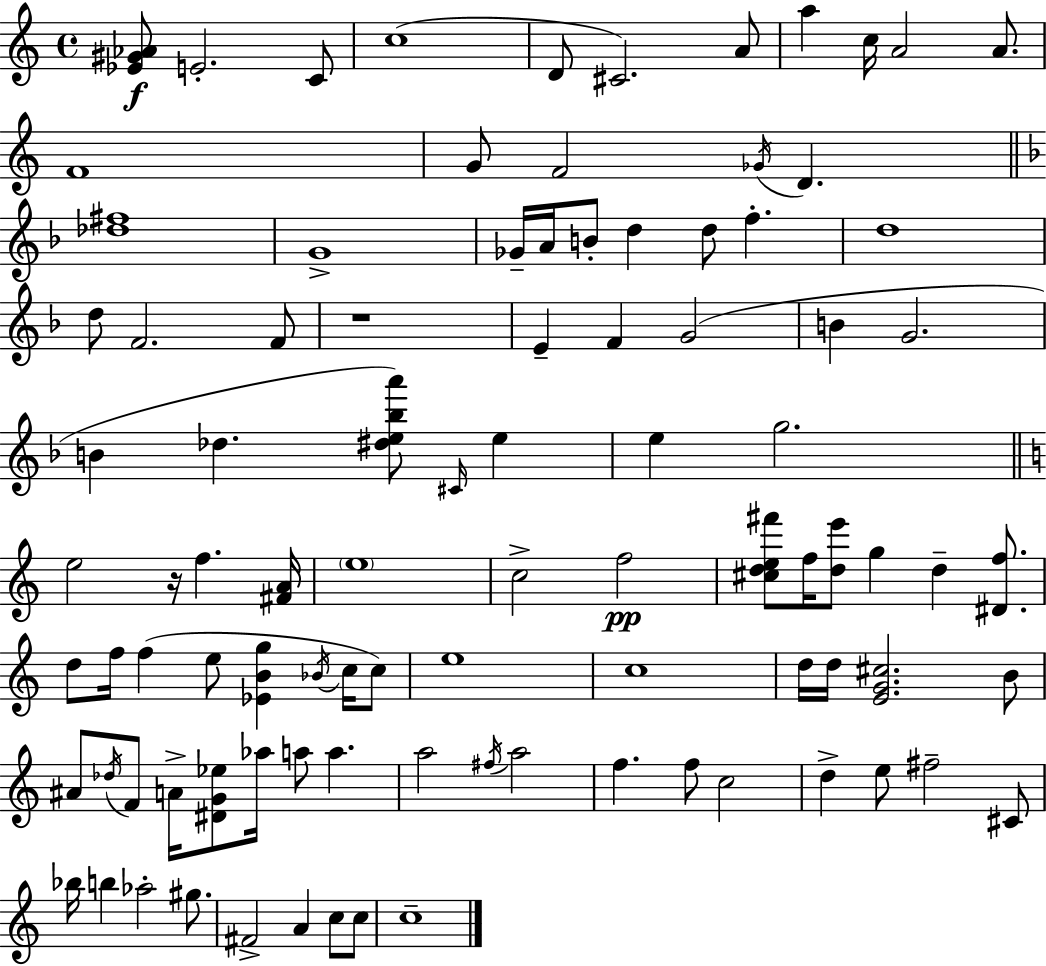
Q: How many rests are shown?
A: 2